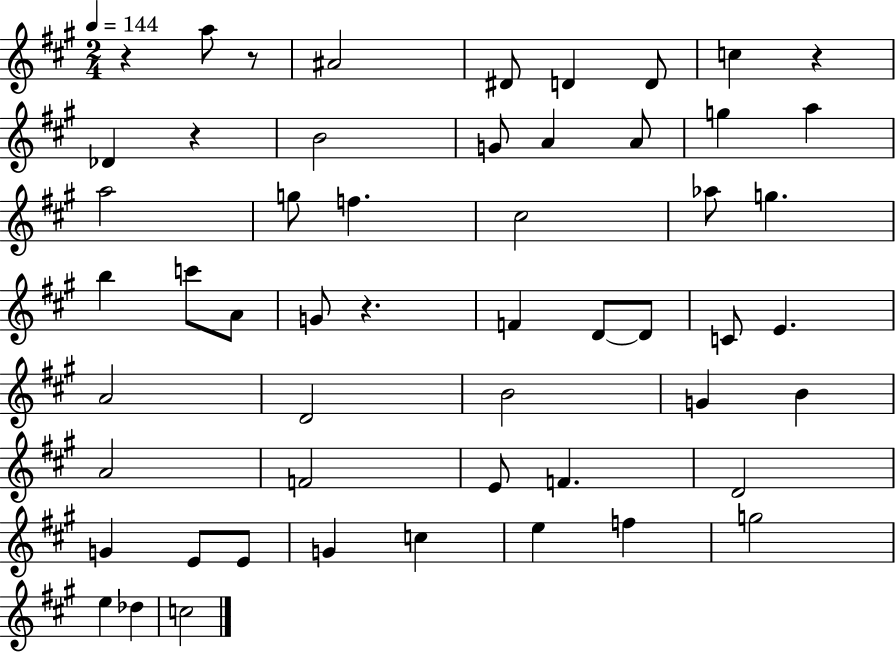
R/q A5/e R/e A#4/h D#4/e D4/q D4/e C5/q R/q Db4/q R/q B4/h G4/e A4/q A4/e G5/q A5/q A5/h G5/e F5/q. C#5/h Ab5/e G5/q. B5/q C6/e A4/e G4/e R/q. F4/q D4/e D4/e C4/e E4/q. A4/h D4/h B4/h G4/q B4/q A4/h F4/h E4/e F4/q. D4/h G4/q E4/e E4/e G4/q C5/q E5/q F5/q G5/h E5/q Db5/q C5/h